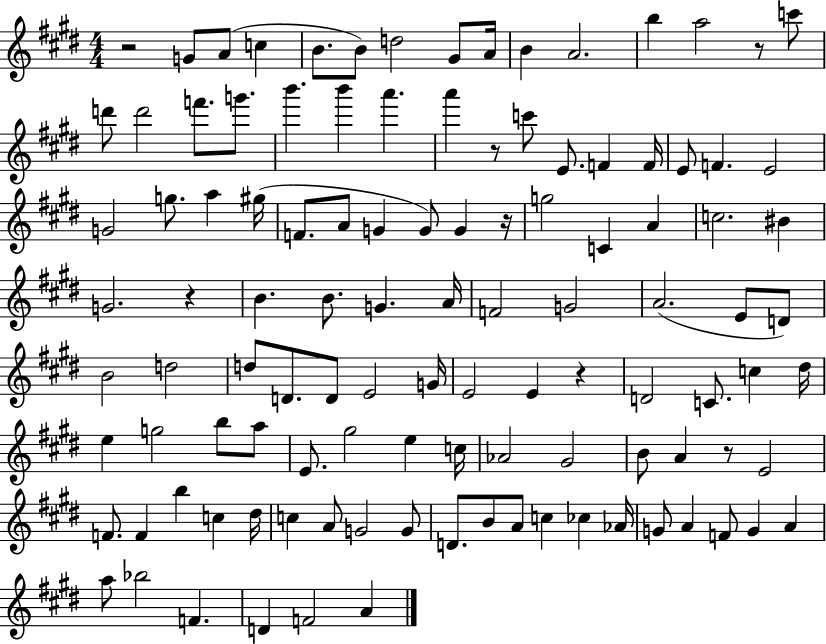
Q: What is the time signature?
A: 4/4